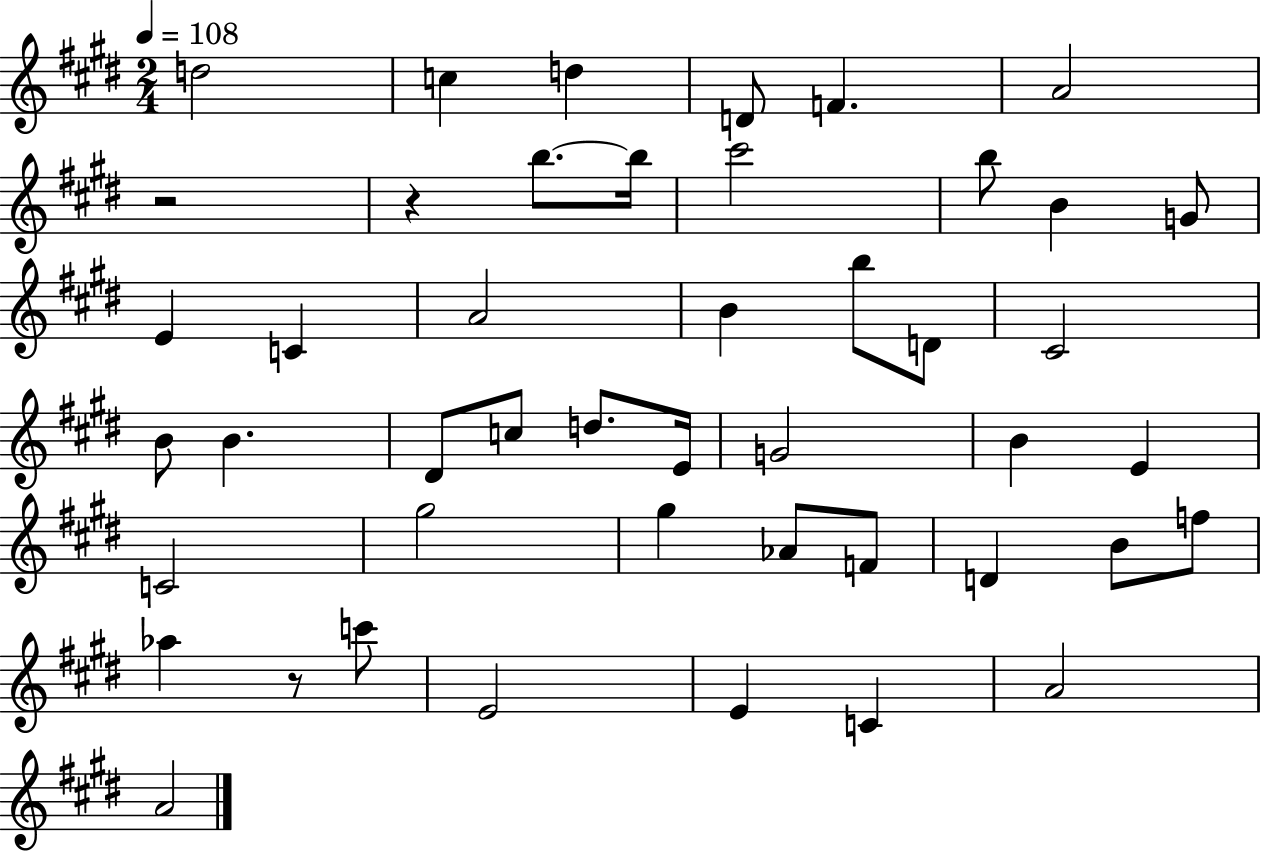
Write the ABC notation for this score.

X:1
T:
M:2/4
L:1/8
Q:1/4=108
K:E
=d4 | =c2 =d2 | =D =F3 | A4 |
z4 | z2 b3/2- b/2 | c'4 | b B2 =G |
E2 =C2 | A4 | B2 b =D | C4 |
B B3 | D =c =d3/2 E/2 | =G4 | B2 E2 |
=C4 | g4 | g2 _A =F | =D2 B =f |
_a2 z =c' | E4 | E2 =C2 | A4 |
A4 |]